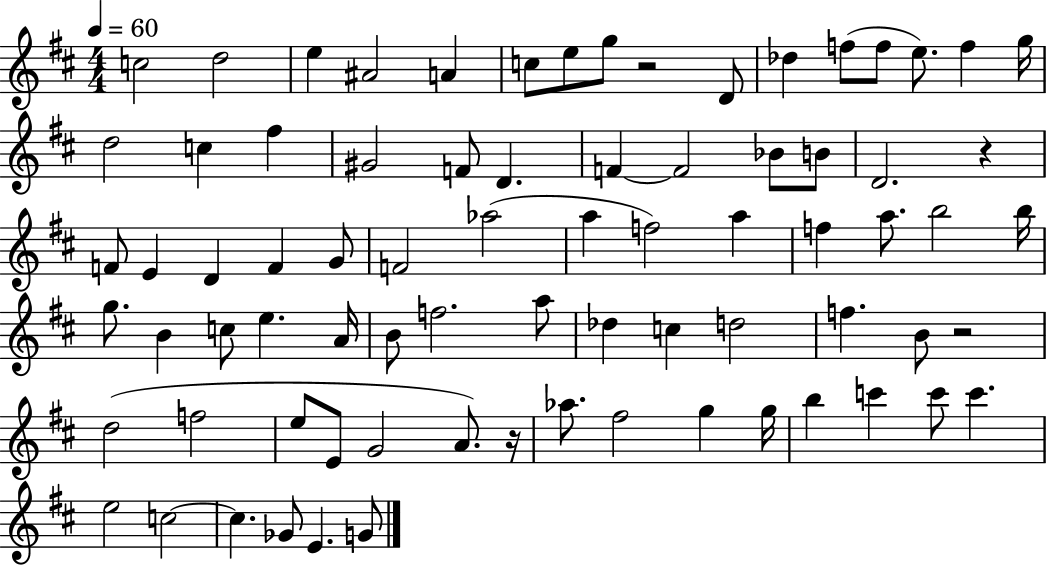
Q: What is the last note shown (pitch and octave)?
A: G4